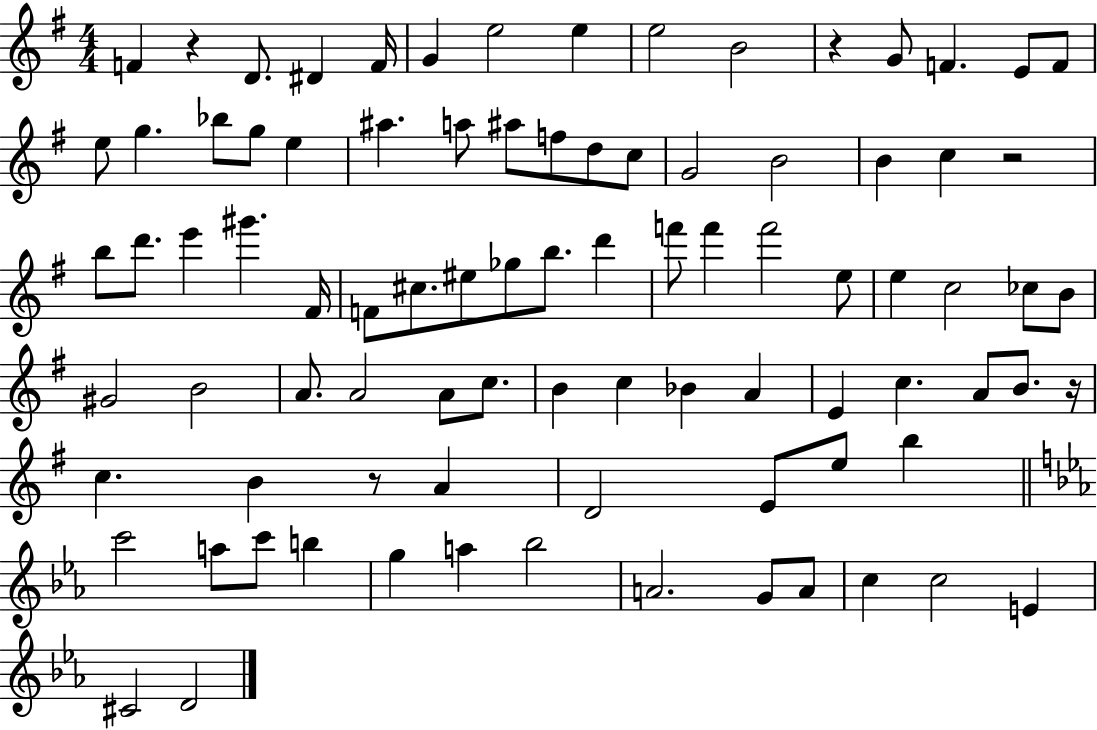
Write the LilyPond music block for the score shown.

{
  \clef treble
  \numericTimeSignature
  \time 4/4
  \key g \major
  f'4 r4 d'8. dis'4 f'16 | g'4 e''2 e''4 | e''2 b'2 | r4 g'8 f'4. e'8 f'8 | \break e''8 g''4. bes''8 g''8 e''4 | ais''4. a''8 ais''8 f''8 d''8 c''8 | g'2 b'2 | b'4 c''4 r2 | \break b''8 d'''8. e'''4 gis'''4. fis'16 | f'8 cis''8. eis''8 ges''8 b''8. d'''4 | f'''8 f'''4 f'''2 e''8 | e''4 c''2 ces''8 b'8 | \break gis'2 b'2 | a'8. a'2 a'8 c''8. | b'4 c''4 bes'4 a'4 | e'4 c''4. a'8 b'8. r16 | \break c''4. b'4 r8 a'4 | d'2 e'8 e''8 b''4 | \bar "||" \break \key ees \major c'''2 a''8 c'''8 b''4 | g''4 a''4 bes''2 | a'2. g'8 a'8 | c''4 c''2 e'4 | \break cis'2 d'2 | \bar "|."
}